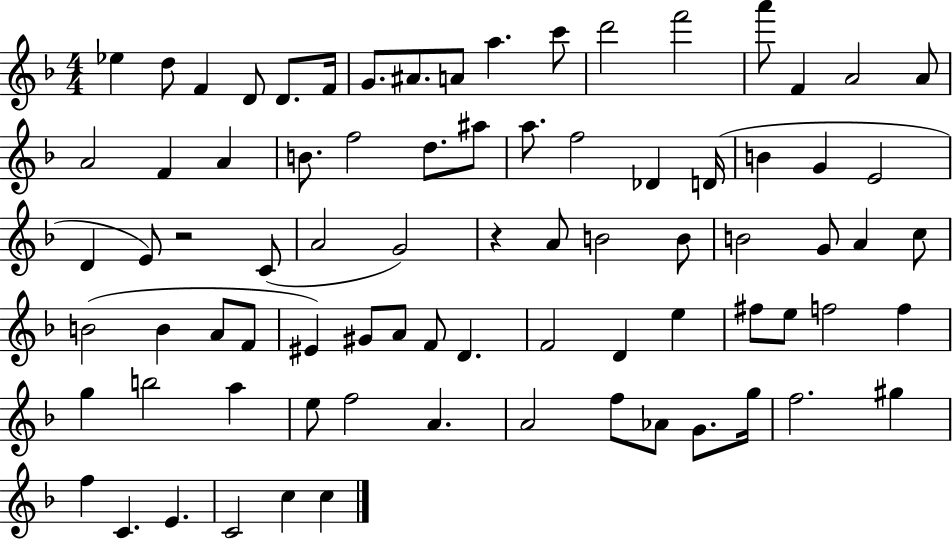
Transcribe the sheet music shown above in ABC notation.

X:1
T:
M:4/4
L:1/8
K:F
_e2 d F2 D D3/2 F/2 | G3/2 ^A3/2 =A =a3 c' | d'4 f'4 | a' F2 A4 A |
A4 F2 A2 | =B3/2 f4 d3/2 ^a | a3/2 f4 _D2 (=D/2 | =B2 G2 E4 |
D2 E) z4 (C | A4 G4) | z2 A =B4 =B | =B4 G A2 c |
(=B4 =B2 A F | ^E2) ^G A F D3 | F4 D2 e2 | ^f e =f4 =f2 |
g2 =b4 a2 | e f4 A3 | A4 f _A G3/2 g/2 | f6 ^g2 |
f2 C3 E3 | C4 c2 c2 |]